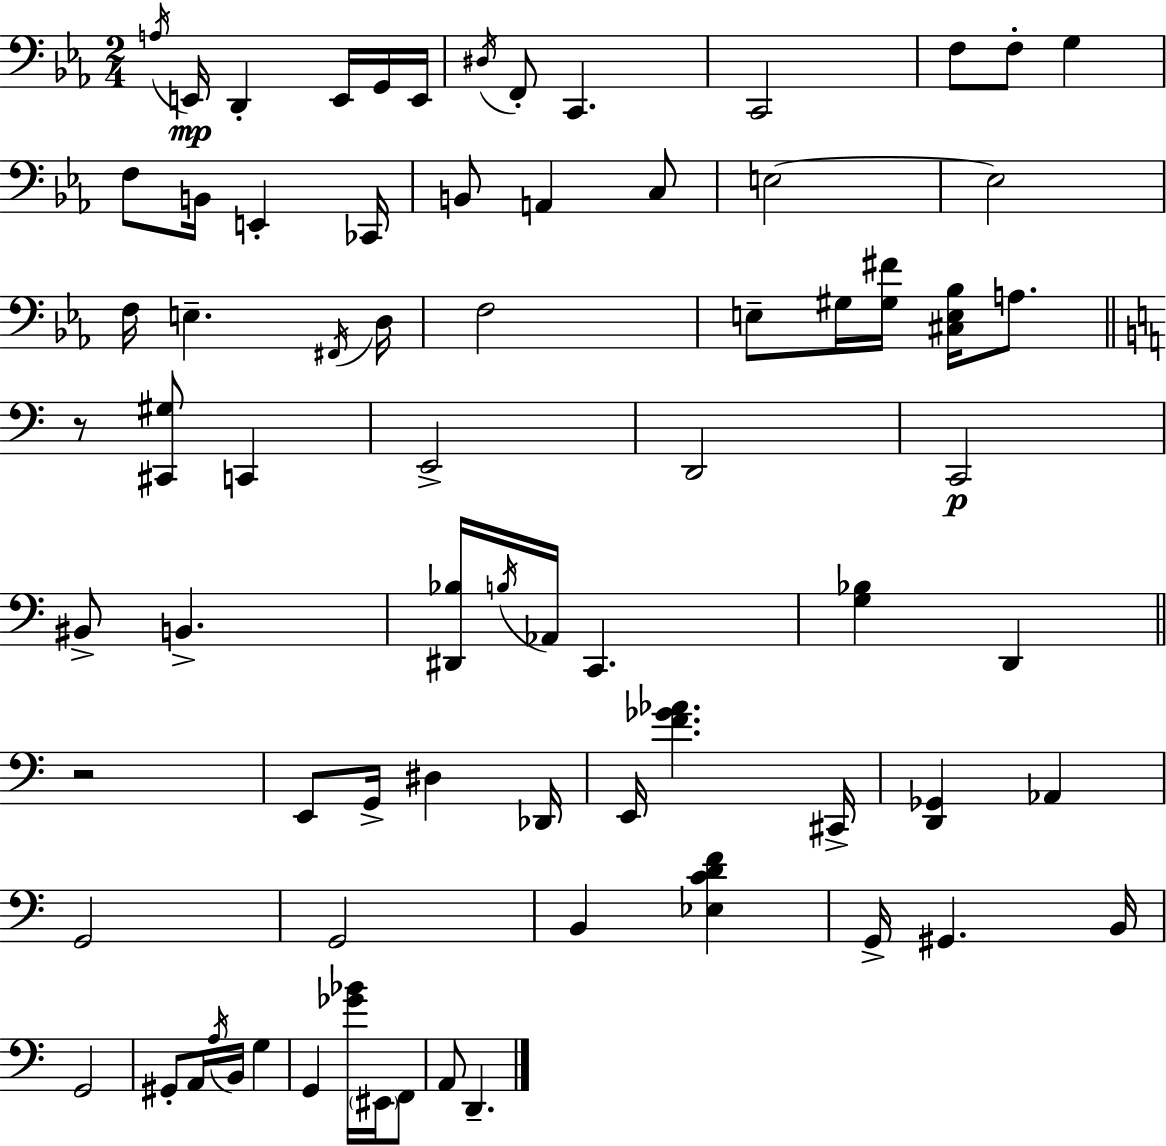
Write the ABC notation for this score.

X:1
T:
M:2/4
L:1/8
K:Cm clef=bass
{/=A,/2} !mp!=E,,/2 .D,,2 =E,,/2 G,,/2 =E,,/2 | {/^D,/2} .F,, C,,3 | C,,4 | F, .F, G,2 |
F, =B,,/2 .=E,,2 _C,,/2 | =B,, =A,,2 C, | =E,4- | =E,4 |
F,/2 !tenuto!=E,3 {/^F,,/2} D,/2 | F,4 | !tenuto!=E, ^G,/2 [^G,^F]/2 [^C,=E,B,]/2 =A,3/2 ||
K:C clef=bass
z [^C,,^G,] =C,,2 | !accent!E,,4 | D,,4 | !p!C,,4 |
!accent!^B,, !accent!=B,,3 | [^D,,_B,]/2 {/=B,/2} _A,,/2 C,,3 | [G,_B,]2 D,,2 ||
K:C clef=bass
z4 | E,, !accent!G,,/2 ^D,2 _D,,/2 | E,,/2 [F_G_A]3 !accent!^C,,/2 | [D,,_G,,]2 _A,,2 |
G,,4 | G,,4 | B,,2 [_E,CDF]2 | !accent!G,,/2 ^G,,3 B,,/2 |
G,,4 | .^G,, A,,/2 {/A,/2} B,,/2 =G,2 | G,,2 [_G_B]/2 ^E,,/2 F,, | A,, !tenuto!D,,3 |]